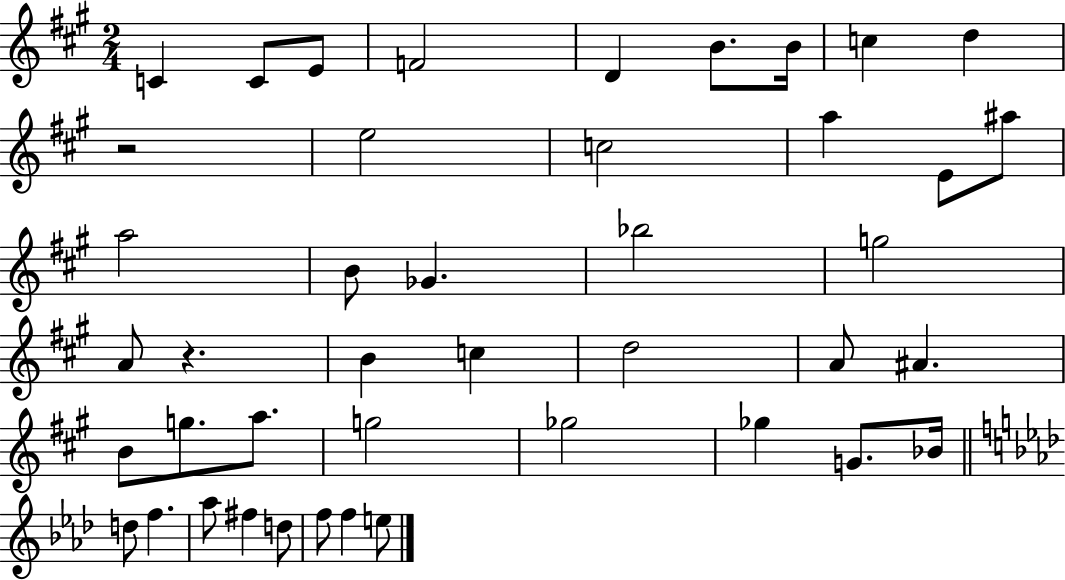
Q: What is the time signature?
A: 2/4